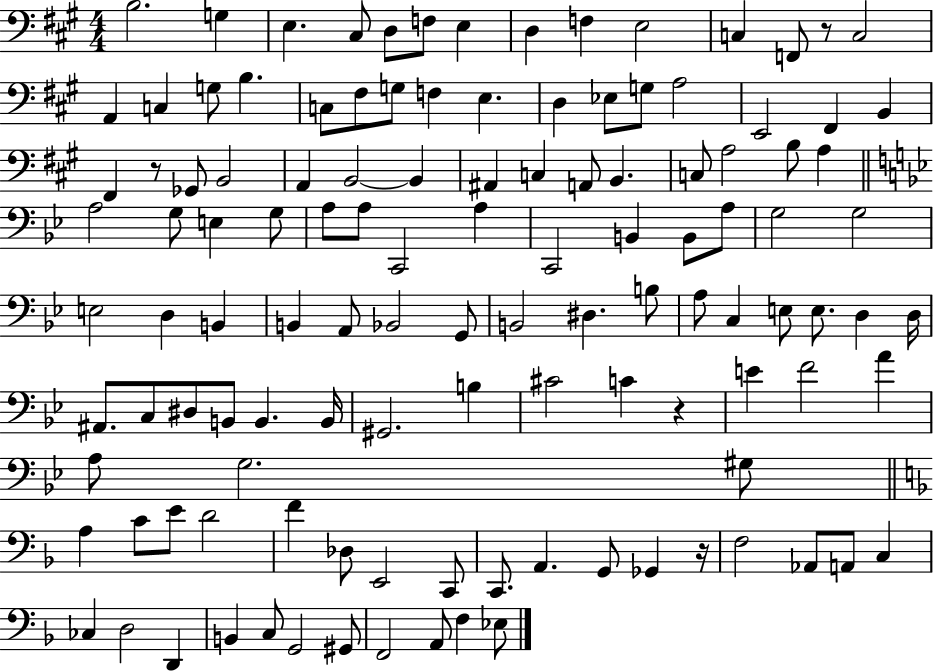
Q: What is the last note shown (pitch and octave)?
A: Eb3